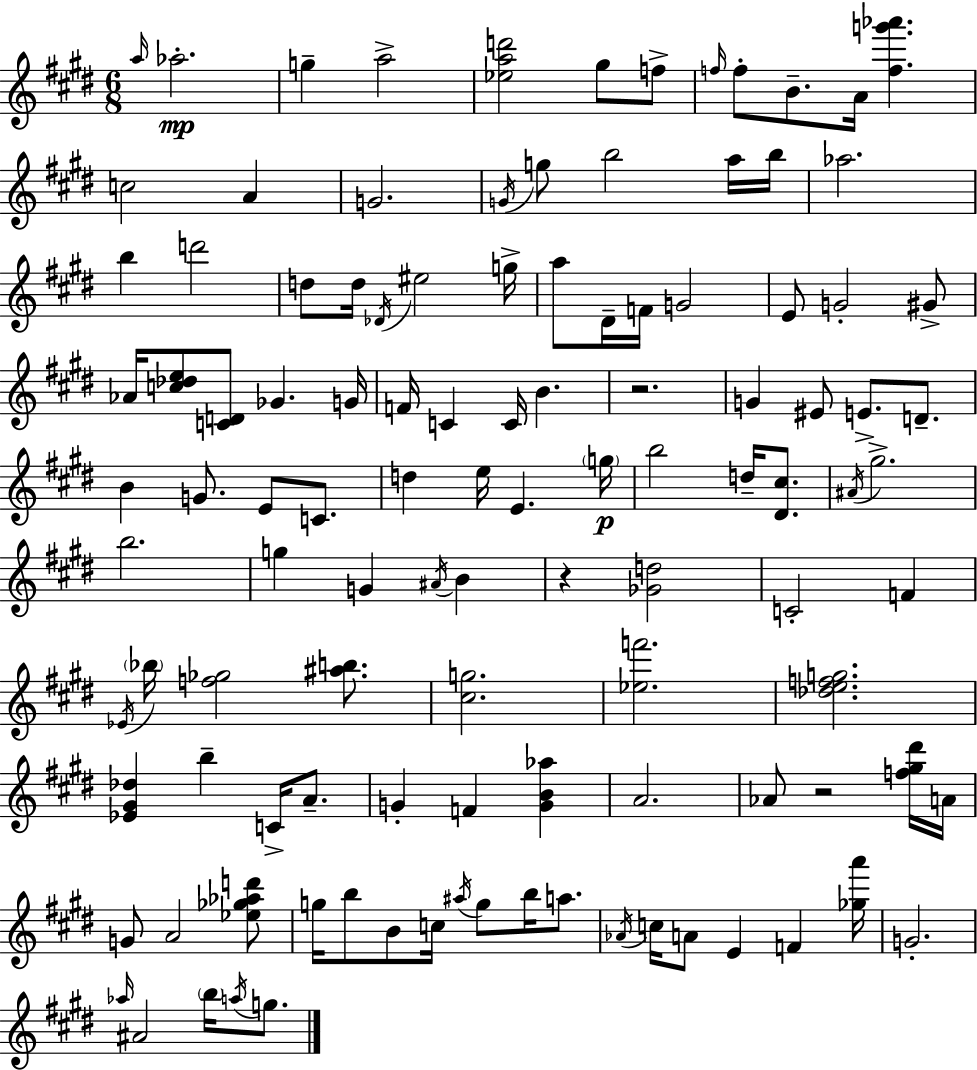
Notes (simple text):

{A5/s} Ab5/h. G5/q A5/h [Eb5,A5,D6]/h G#5/e F5/e {F5/s} F5/e B4/e. A4/s [F5,G6,Ab6]/q. C5/h A4/q G4/h. {G4/s} G5/e B5/h A5/s B5/s Ab5/h. B5/q D6/h D5/e D5/s {Db4/s} E#5/h G5/s A5/e D#4/s F4/s G4/h E4/e G4/h G#4/e Ab4/s [C5,Db5,E5]/e [C4,D4]/e Gb4/q. G4/s F4/s C4/q C4/s B4/q. R/h. G4/q E#4/e E4/e. D4/e. B4/q G4/e. E4/e C4/e. D5/q E5/s E4/q. G5/s B5/h D5/s [D#4,C#5]/e. {A#4/s} G#5/h. B5/h. G5/q G4/q {A#4/s} B4/q R/q [Gb4,D5]/h C4/h F4/q {Eb4/s} Bb5/s [F5,Gb5]/h [A#5,B5]/e. [C#5,G5]/h. [Eb5,F6]/h. [Db5,E5,F5,G5]/h. [Eb4,G#4,Db5]/q B5/q C4/s A4/e. G4/q F4/q [G4,B4,Ab5]/q A4/h. Ab4/e R/h [F5,G#5,D#6]/s A4/s G4/e A4/h [Eb5,Gb5,Ab5,D6]/e G5/s B5/e B4/e C5/s {A#5/s} G5/e B5/s A5/e. {Ab4/s} C5/s A4/e E4/q F4/q [Gb5,A6]/s G4/h. {Ab5/s} A#4/h B5/s {A5/s} G5/e.